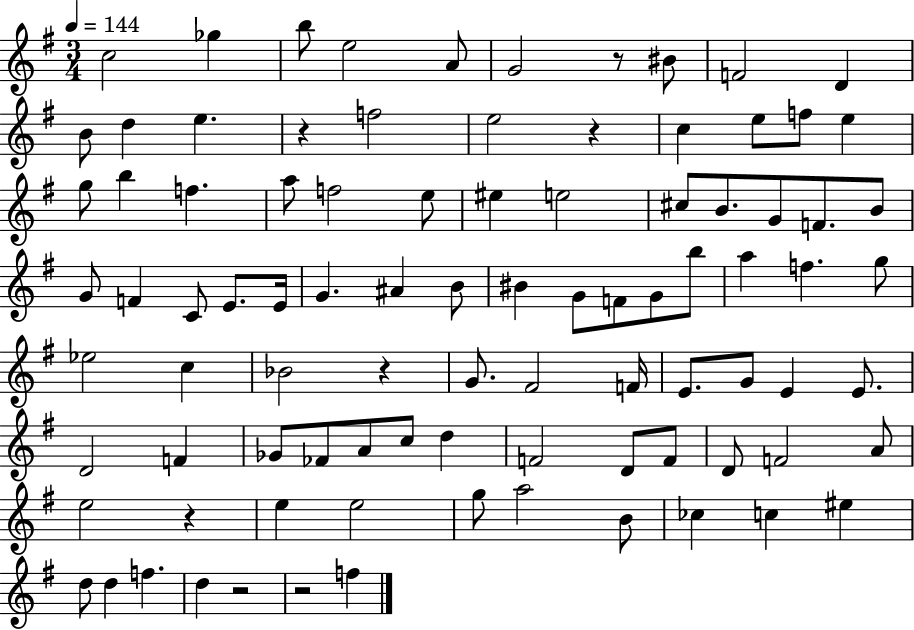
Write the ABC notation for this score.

X:1
T:
M:3/4
L:1/8
Q:1/4=144
K:G
c4 _g2 | b e4 A | G4 z ^B | =F4 D2 |
B d2 e3 | z2 =f4 | e4 z2 | c2 e =f e2 |
g b2 =f3 | a =f4 e | ^e2 =e4 | ^c B3/2 G =F3/2 B |
G =F2 C E3/2 E/2 | G3 ^A2 B | ^B2 G =F G =b | a2 =f3 g |
_e4 c2 | _B4 z2 | G3/2 F4 =F/2 | E3/2 G E2 E3/2 |
D4 =F2 | _G _F A c d2 | =F4 D =F | D =F4 A |
e4 z2 | e2 e4 | g a4 B | _c2 =c2 ^e2 |
d d2 =f3 | d2 z4 | z4 =f2 |]